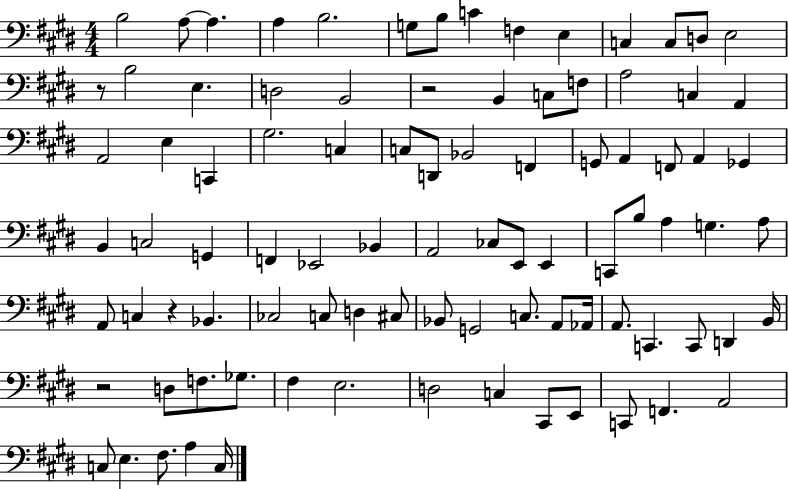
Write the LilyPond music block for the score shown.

{
  \clef bass
  \numericTimeSignature
  \time 4/4
  \key e \major
  b2 a8~ a4. | a4 b2. | g8 b8 c'4 f4 e4 | c4 c8 d8 e2 | \break r8 b2 e4. | d2 b,2 | r2 b,4 c8 f8 | a2 c4 a,4 | \break a,2 e4 c,4 | gis2. c4 | c8 d,8 bes,2 f,4 | g,8 a,4 f,8 a,4 ges,4 | \break b,4 c2 g,4 | f,4 ees,2 bes,4 | a,2 ces8 e,8 e,4 | c,8 b8 a4 g4. a8 | \break a,8 c4 r4 bes,4. | ces2 c8 d4 cis8 | bes,8 g,2 c8. a,8 aes,16 | a,8. c,4. c,8 d,4 b,16 | \break r2 d8 f8. ges8. | fis4 e2. | d2 c4 cis,8 e,8 | c,8 f,4. a,2 | \break c8 e4. fis8. a4 c16 | \bar "|."
}